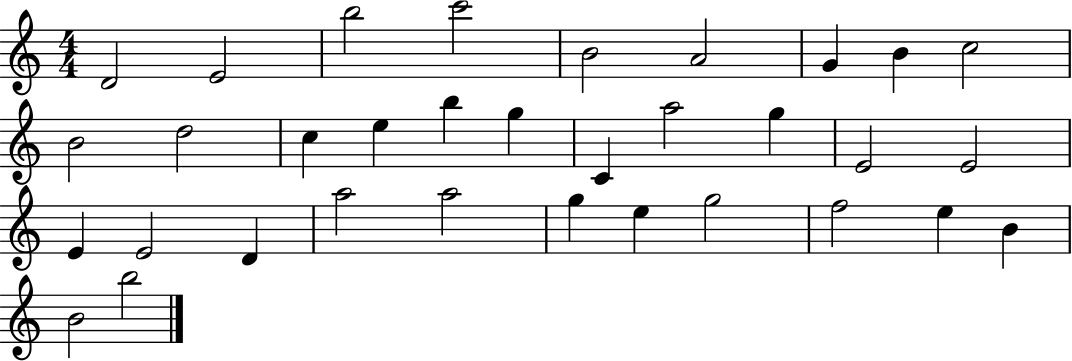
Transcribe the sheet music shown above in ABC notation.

X:1
T:
M:4/4
L:1/8
K:C
D4 E4 | b4 c'4 | B4 A4 | G2 B2 c4 |
B4 d4 | c2 e2 b2 g2 | C2 a4 g2 | E4 E4 |
E2 E4 D2 | a4 a4 | g2 e2 g4 | f4 e2 B2 |
B4 b4 |]